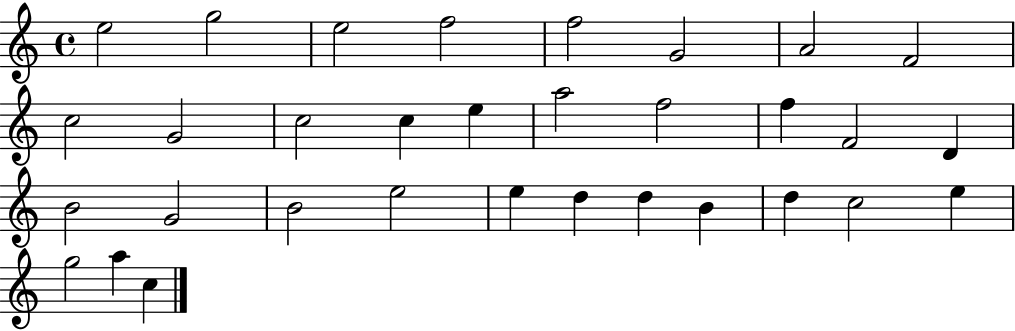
E5/h G5/h E5/h F5/h F5/h G4/h A4/h F4/h C5/h G4/h C5/h C5/q E5/q A5/h F5/h F5/q F4/h D4/q B4/h G4/h B4/h E5/h E5/q D5/q D5/q B4/q D5/q C5/h E5/q G5/h A5/q C5/q